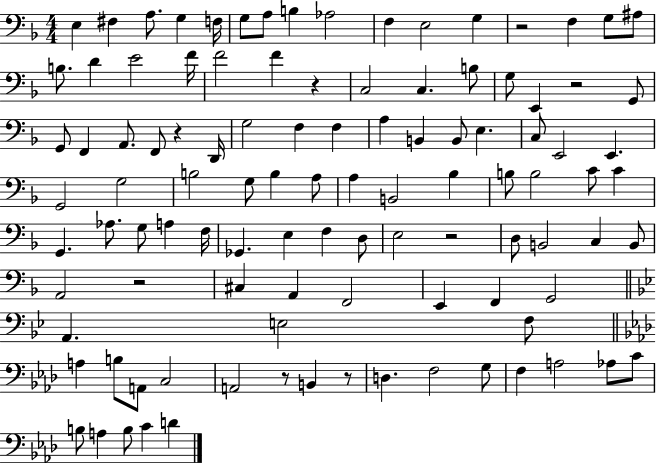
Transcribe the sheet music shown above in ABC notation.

X:1
T:
M:4/4
L:1/8
K:F clef=bass
E,2 ^F,2 A,3/2 G,2 =F,/2 | G, A, =B,2 _A,4 | F,2 E,4 G,2 | z4 F,2 G, ^A, |
=B,3/2 D2 E4 F/2 | F4 F2 z2 | C,4 C,3 =B, | G, E,,2 z4 G,, |
G,, F,,2 A,,3/2 F,, z2 D,,/2 | G,4 F,2 F,2 | A,2 =B,,2 =B,, E,3 | C, E,,4 E,,3 |
G,,4 G,4 | =B,4 G, =B,2 A, | A,2 =B,,4 _B,2 | =B, =B,4 C C2 |
G,,3 _A,3/2 G, =A,2 F,/2 | _G,,3 E,2 F,2 D, | E,4 z4 | D, =B,,4 C,2 =B,, |
A,,4 z4 | ^C,2 A,,2 F,,4 | E,,2 F,,2 G,,4 ||
K:Bb clef=bass
A,,3 =E,4 F, ||
K:Ab clef=bass
=A,2 =B, =A,, C,4 | =A,,4 z =B,,2 z | =D,3 F,4 G, | F,2 =A,4 _A, C |
=B, =A,2 =B, C2 =D2 |]